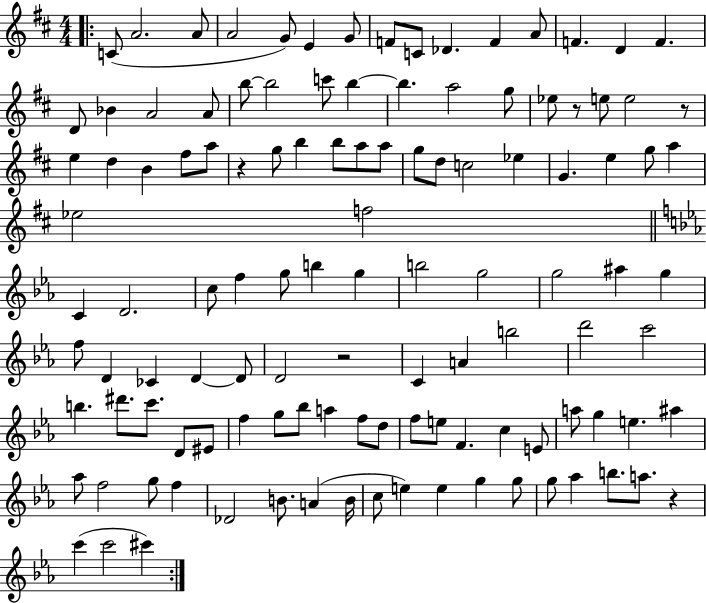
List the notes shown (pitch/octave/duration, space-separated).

C4/e A4/h. A4/e A4/h G4/e E4/q G4/e F4/e C4/e Db4/q. F4/q A4/e F4/q. D4/q F4/q. D4/e Bb4/q A4/h A4/e B5/e B5/h C6/e B5/q B5/q. A5/h G5/e Eb5/e R/e E5/e E5/h R/e E5/q D5/q B4/q F#5/e A5/e R/q G5/e B5/q B5/e A5/e A5/e G5/e D5/e C5/h Eb5/q G4/q. E5/q G5/e A5/q Eb5/h F5/h C4/q D4/h. C5/e F5/q G5/e B5/q G5/q B5/h G5/h G5/h A#5/q G5/q F5/e D4/q Cb4/q D4/q D4/e D4/h R/h C4/q A4/q B5/h D6/h C6/h B5/q. D#6/e. C6/e. D4/e E#4/e F5/q G5/e Bb5/e A5/q F5/e D5/e F5/e E5/e F4/q. C5/q E4/e A5/e G5/q E5/q. A#5/q Ab5/e F5/h G5/e F5/q Db4/h B4/e. A4/q B4/s C5/e E5/q E5/q G5/q G5/e G5/e Ab5/q B5/e. A5/e. R/q C6/q C6/h C#6/q